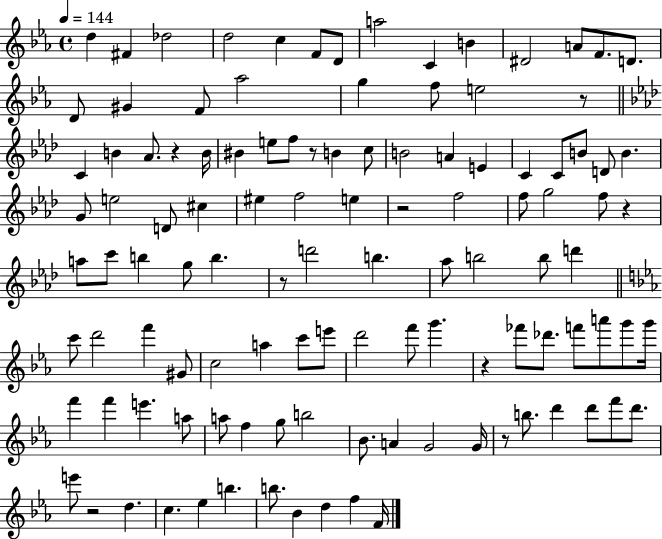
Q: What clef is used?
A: treble